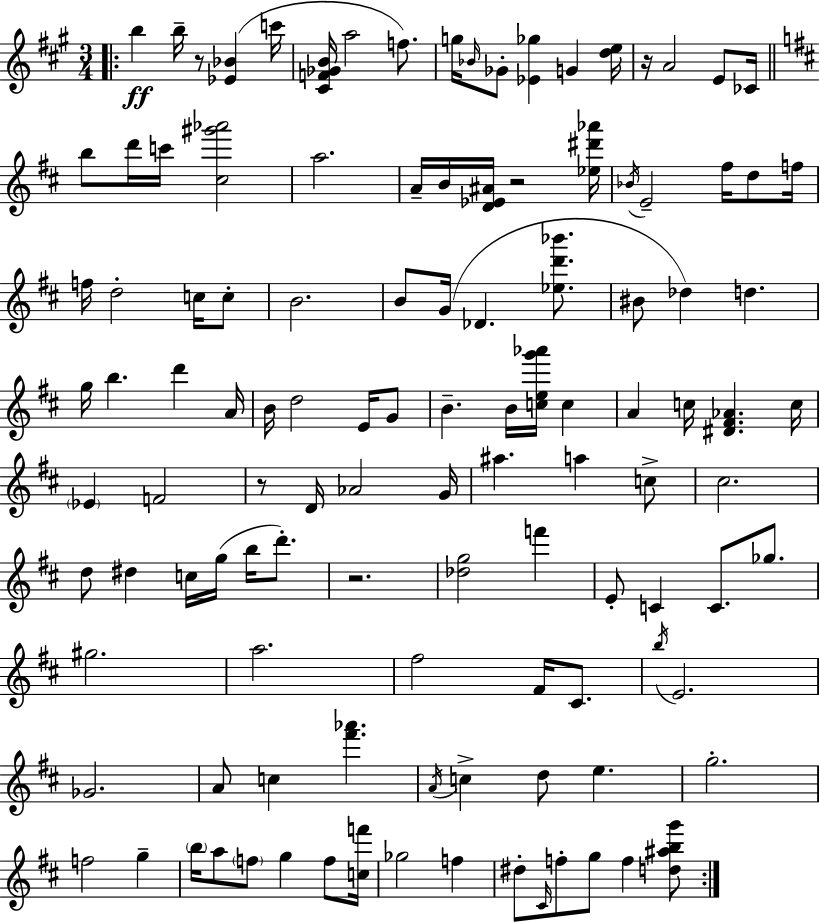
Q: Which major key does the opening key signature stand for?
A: A major